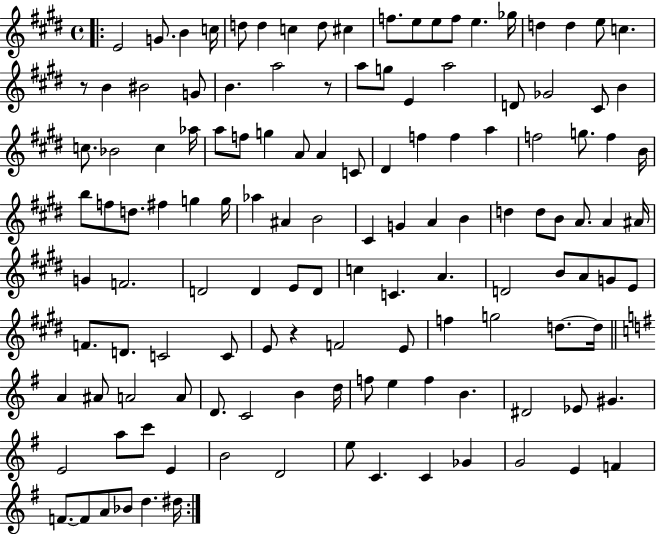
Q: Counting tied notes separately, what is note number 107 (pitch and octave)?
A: D#4